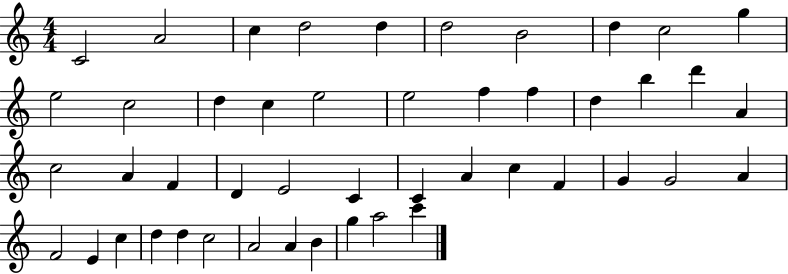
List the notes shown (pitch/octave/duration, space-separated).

C4/h A4/h C5/q D5/h D5/q D5/h B4/h D5/q C5/h G5/q E5/h C5/h D5/q C5/q E5/h E5/h F5/q F5/q D5/q B5/q D6/q A4/q C5/h A4/q F4/q D4/q E4/h C4/q C4/q A4/q C5/q F4/q G4/q G4/h A4/q F4/h E4/q C5/q D5/q D5/q C5/h A4/h A4/q B4/q G5/q A5/h C6/q